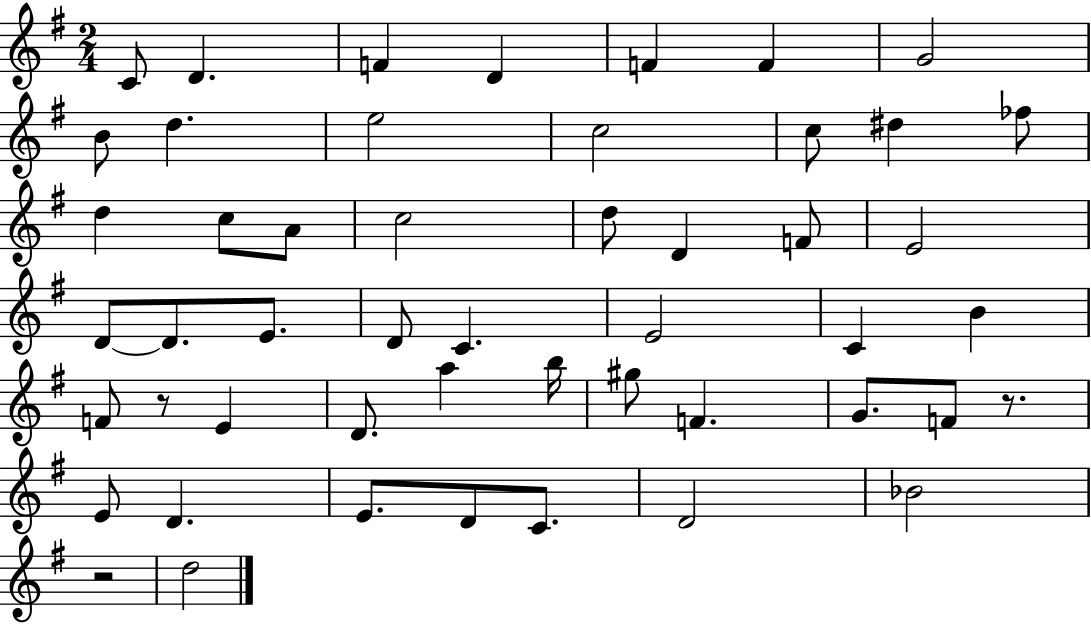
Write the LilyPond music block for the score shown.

{
  \clef treble
  \numericTimeSignature
  \time 2/4
  \key g \major
  c'8 d'4. | f'4 d'4 | f'4 f'4 | g'2 | \break b'8 d''4. | e''2 | c''2 | c''8 dis''4 fes''8 | \break d''4 c''8 a'8 | c''2 | d''8 d'4 f'8 | e'2 | \break d'8~ d'8. e'8. | d'8 c'4. | e'2 | c'4 b'4 | \break f'8 r8 e'4 | d'8. a''4 b''16 | gis''8 f'4. | g'8. f'8 r8. | \break e'8 d'4. | e'8. d'8 c'8. | d'2 | bes'2 | \break r2 | d''2 | \bar "|."
}